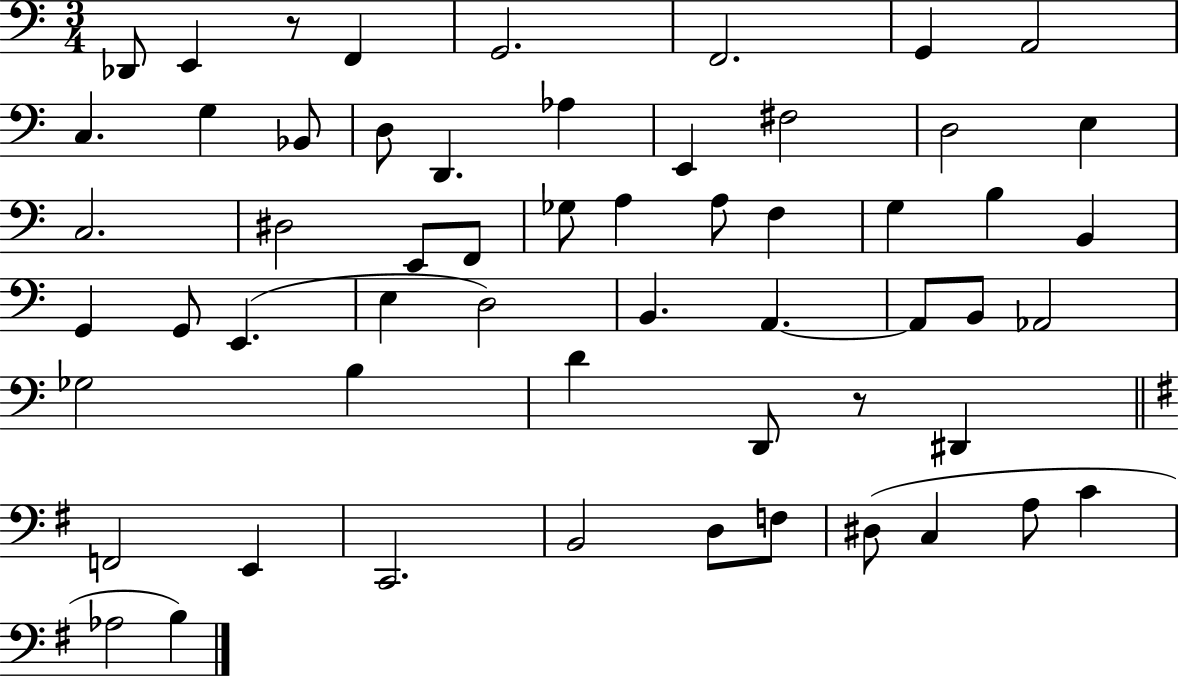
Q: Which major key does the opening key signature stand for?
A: C major